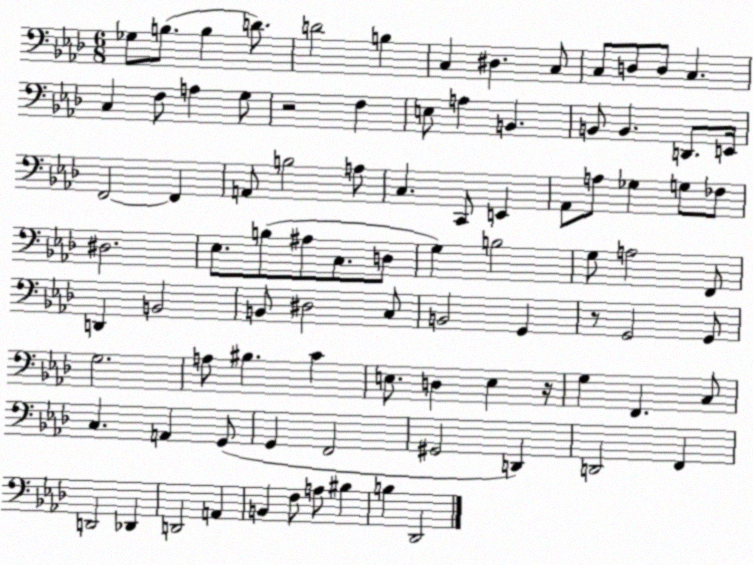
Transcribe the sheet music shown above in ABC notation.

X:1
T:
M:6/8
L:1/8
K:Ab clef=bass
_G, (=B,3/2 =B,2 =D3/2) | =D4 =B,2 | C,2 ^D,3 C, | C, =D, =D, C,3 |
C,2 F, =A,2 G, | z4 F,2 | =E, =A,2 =B,,3 | =B,, =B,,3 =D,,3/2 =E,,/2 |
F,,4- F,,2 | =A,, =B,4 =A, | C,3 C,, =E,,2 | A,, =A, _G,2 =G, _F, |
^D,6 | E,3/2 (=B, ^A, C,3/2 =D, | G,2) =B,4 | G, =A,4 F,, |
=D,,2 =B,,4 | =B,, ^D,4 C, | =B,,4 G,,2 | z G,,4 G,, |
G,6 | =A, ^B,3 C2 | =E,3/2 =D,2 =E,2 z/2 | G,2 F,,3 C, |
C,3 =A,,2 (G,, | G,,2 F,,4 | ^G,,4 =D,,2) | =D,,4 F,,2 |
=D,,4 _D,,2 | =D,,4 =A,,2 | =B,,2 F, =A, ^B,2 | =B,2 D,,4 |]